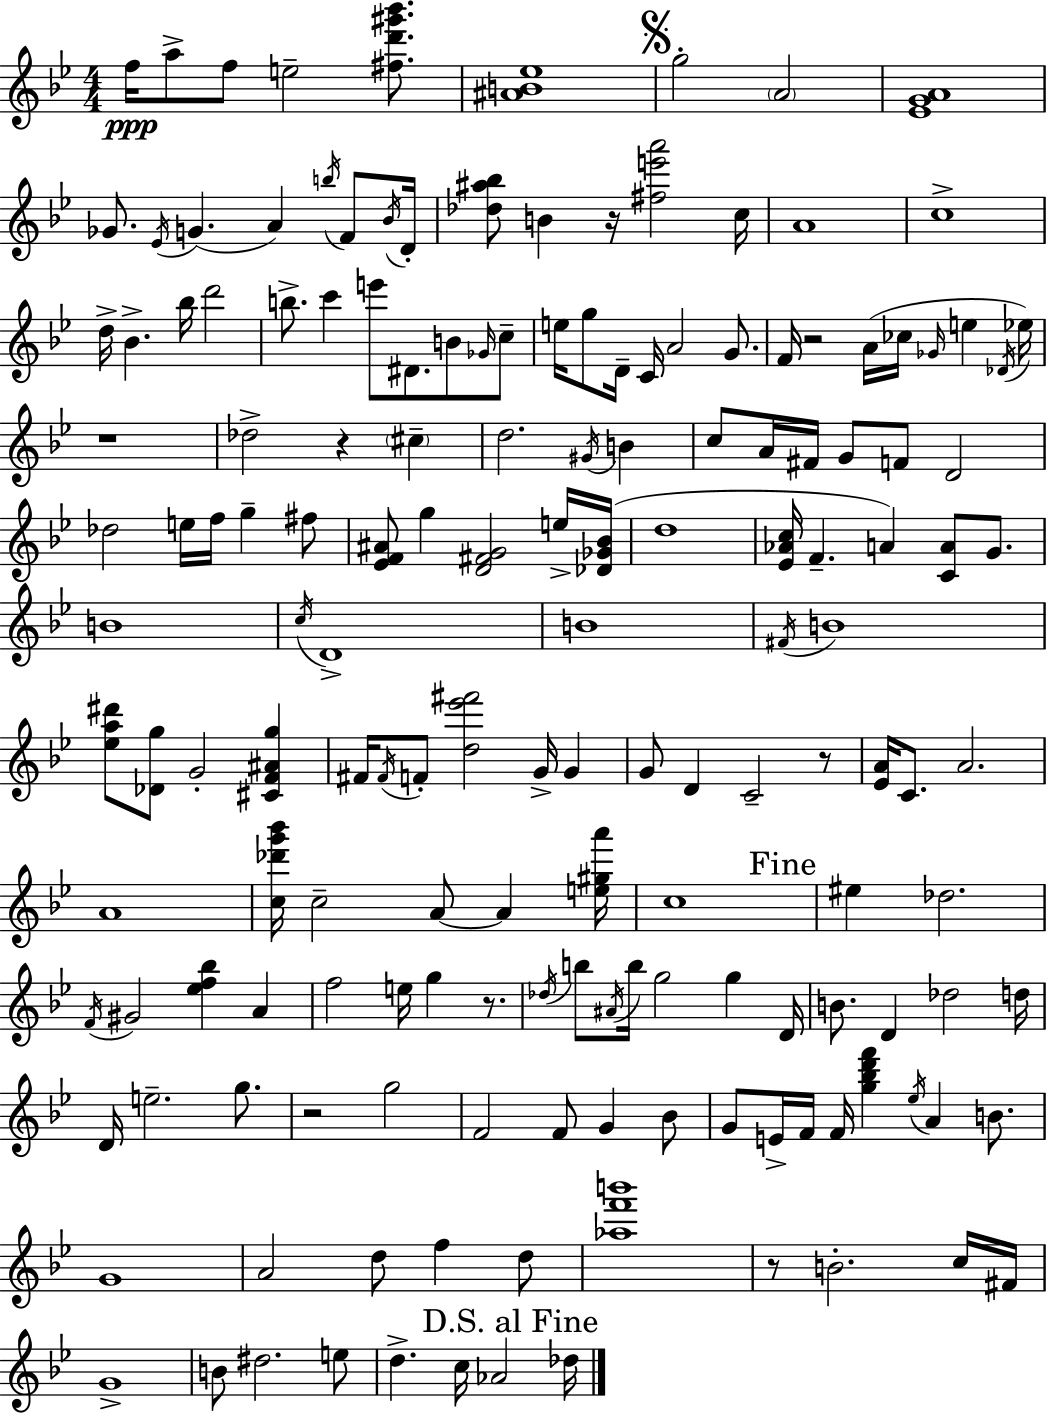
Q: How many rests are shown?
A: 8